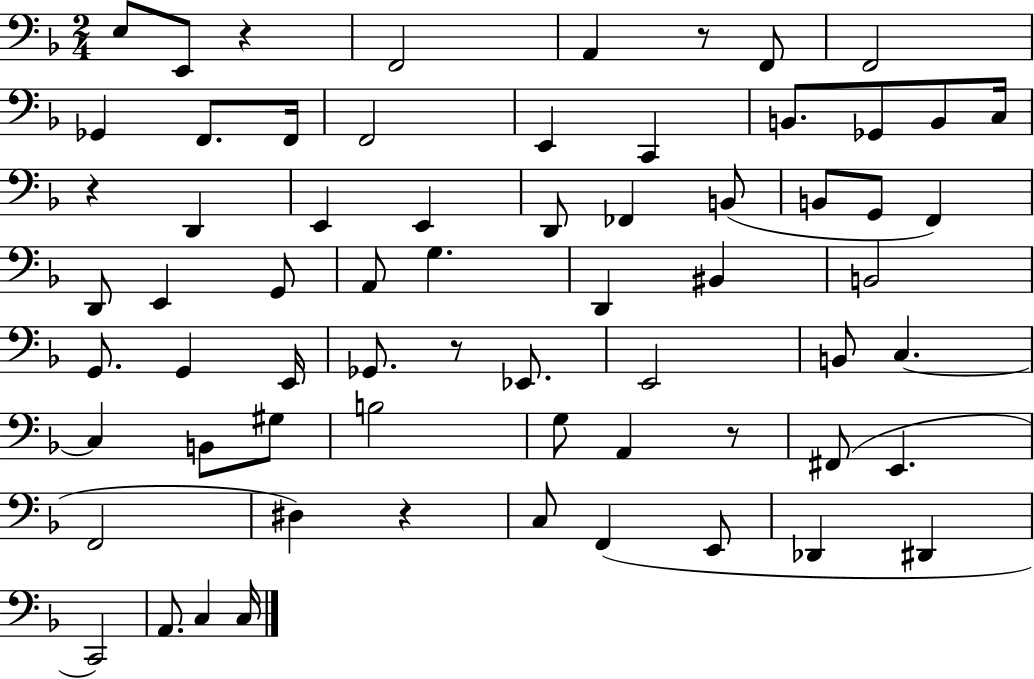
E3/e E2/e R/q F2/h A2/q R/e F2/e F2/h Gb2/q F2/e. F2/s F2/h E2/q C2/q B2/e. Gb2/e B2/e C3/s R/q D2/q E2/q E2/q D2/e Fb2/q B2/e B2/e G2/e F2/q D2/e E2/q G2/e A2/e G3/q. D2/q B#2/q B2/h G2/e. G2/q E2/s Gb2/e. R/e Eb2/e. E2/h B2/e C3/q. C3/q B2/e G#3/e B3/h G3/e A2/q R/e F#2/e E2/q. F2/h D#3/q R/q C3/e F2/q E2/e Db2/q D#2/q C2/h A2/e. C3/q C3/s